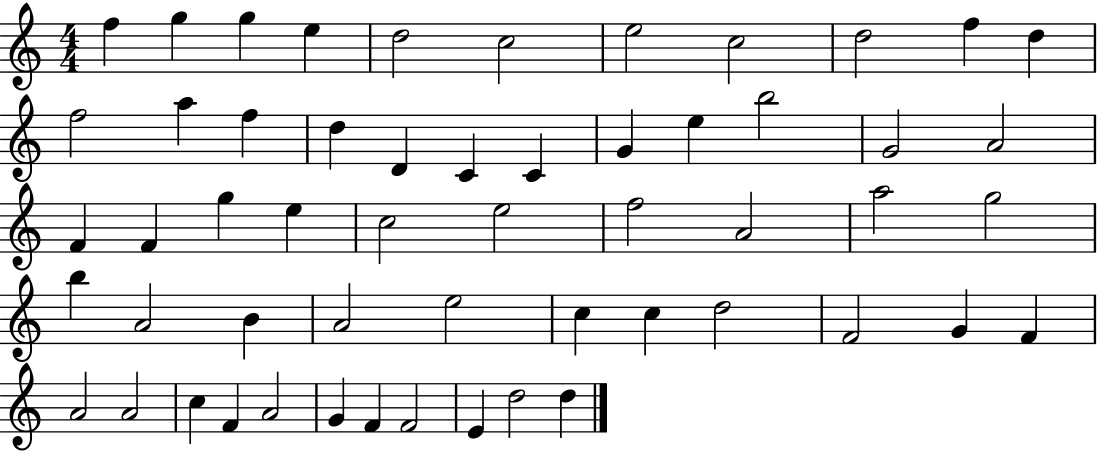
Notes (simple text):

F5/q G5/q G5/q E5/q D5/h C5/h E5/h C5/h D5/h F5/q D5/q F5/h A5/q F5/q D5/q D4/q C4/q C4/q G4/q E5/q B5/h G4/h A4/h F4/q F4/q G5/q E5/q C5/h E5/h F5/h A4/h A5/h G5/h B5/q A4/h B4/q A4/h E5/h C5/q C5/q D5/h F4/h G4/q F4/q A4/h A4/h C5/q F4/q A4/h G4/q F4/q F4/h E4/q D5/h D5/q